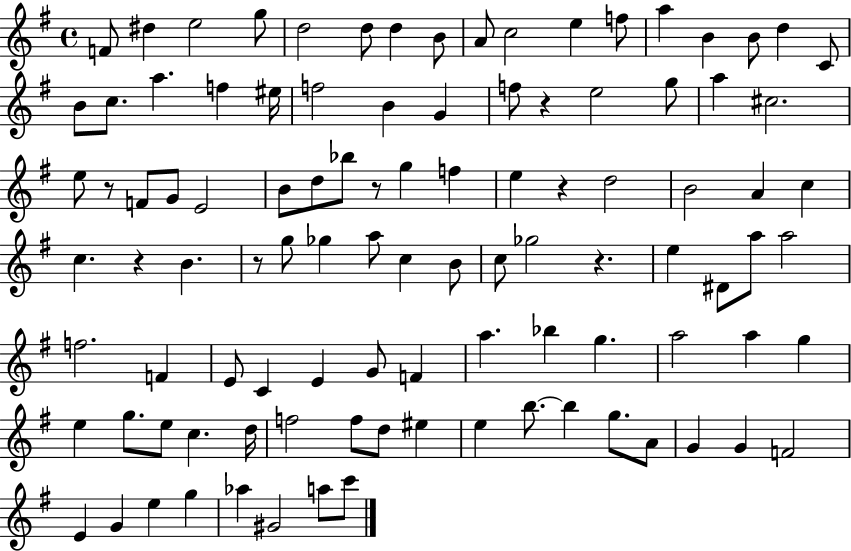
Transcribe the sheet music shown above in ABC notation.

X:1
T:
M:C
L:1/8
K:G
=F ^d2 e4 g | d4 d d2 B | A c4 e2 =f | a2 B2 B d2 C |
B c3/2 a3 =f2 ^e/2 | =f4 B2 G2 | =f z2 e4 g | a2 ^c6 |
e z =F G E4 | B d _b z g2 =f2 | e2 z2 d4 | B4 A2 c2 |
c3 z2 B3 | z g _g2 a c2 B | c _g4 z3 | e2 ^D a a4 |
=f6 =F2 | E C2 E2 G =F2 | a3 _b2 g3 | a4 a2 g2 |
e2 g3/2 e c3 d/2 | =f4 =f d ^e2 | e2 b3/2- b2 g3/2 A | G2 G2 =F4 |
E2 G2 e2 g2 | _a2 ^G4 =a c' |]